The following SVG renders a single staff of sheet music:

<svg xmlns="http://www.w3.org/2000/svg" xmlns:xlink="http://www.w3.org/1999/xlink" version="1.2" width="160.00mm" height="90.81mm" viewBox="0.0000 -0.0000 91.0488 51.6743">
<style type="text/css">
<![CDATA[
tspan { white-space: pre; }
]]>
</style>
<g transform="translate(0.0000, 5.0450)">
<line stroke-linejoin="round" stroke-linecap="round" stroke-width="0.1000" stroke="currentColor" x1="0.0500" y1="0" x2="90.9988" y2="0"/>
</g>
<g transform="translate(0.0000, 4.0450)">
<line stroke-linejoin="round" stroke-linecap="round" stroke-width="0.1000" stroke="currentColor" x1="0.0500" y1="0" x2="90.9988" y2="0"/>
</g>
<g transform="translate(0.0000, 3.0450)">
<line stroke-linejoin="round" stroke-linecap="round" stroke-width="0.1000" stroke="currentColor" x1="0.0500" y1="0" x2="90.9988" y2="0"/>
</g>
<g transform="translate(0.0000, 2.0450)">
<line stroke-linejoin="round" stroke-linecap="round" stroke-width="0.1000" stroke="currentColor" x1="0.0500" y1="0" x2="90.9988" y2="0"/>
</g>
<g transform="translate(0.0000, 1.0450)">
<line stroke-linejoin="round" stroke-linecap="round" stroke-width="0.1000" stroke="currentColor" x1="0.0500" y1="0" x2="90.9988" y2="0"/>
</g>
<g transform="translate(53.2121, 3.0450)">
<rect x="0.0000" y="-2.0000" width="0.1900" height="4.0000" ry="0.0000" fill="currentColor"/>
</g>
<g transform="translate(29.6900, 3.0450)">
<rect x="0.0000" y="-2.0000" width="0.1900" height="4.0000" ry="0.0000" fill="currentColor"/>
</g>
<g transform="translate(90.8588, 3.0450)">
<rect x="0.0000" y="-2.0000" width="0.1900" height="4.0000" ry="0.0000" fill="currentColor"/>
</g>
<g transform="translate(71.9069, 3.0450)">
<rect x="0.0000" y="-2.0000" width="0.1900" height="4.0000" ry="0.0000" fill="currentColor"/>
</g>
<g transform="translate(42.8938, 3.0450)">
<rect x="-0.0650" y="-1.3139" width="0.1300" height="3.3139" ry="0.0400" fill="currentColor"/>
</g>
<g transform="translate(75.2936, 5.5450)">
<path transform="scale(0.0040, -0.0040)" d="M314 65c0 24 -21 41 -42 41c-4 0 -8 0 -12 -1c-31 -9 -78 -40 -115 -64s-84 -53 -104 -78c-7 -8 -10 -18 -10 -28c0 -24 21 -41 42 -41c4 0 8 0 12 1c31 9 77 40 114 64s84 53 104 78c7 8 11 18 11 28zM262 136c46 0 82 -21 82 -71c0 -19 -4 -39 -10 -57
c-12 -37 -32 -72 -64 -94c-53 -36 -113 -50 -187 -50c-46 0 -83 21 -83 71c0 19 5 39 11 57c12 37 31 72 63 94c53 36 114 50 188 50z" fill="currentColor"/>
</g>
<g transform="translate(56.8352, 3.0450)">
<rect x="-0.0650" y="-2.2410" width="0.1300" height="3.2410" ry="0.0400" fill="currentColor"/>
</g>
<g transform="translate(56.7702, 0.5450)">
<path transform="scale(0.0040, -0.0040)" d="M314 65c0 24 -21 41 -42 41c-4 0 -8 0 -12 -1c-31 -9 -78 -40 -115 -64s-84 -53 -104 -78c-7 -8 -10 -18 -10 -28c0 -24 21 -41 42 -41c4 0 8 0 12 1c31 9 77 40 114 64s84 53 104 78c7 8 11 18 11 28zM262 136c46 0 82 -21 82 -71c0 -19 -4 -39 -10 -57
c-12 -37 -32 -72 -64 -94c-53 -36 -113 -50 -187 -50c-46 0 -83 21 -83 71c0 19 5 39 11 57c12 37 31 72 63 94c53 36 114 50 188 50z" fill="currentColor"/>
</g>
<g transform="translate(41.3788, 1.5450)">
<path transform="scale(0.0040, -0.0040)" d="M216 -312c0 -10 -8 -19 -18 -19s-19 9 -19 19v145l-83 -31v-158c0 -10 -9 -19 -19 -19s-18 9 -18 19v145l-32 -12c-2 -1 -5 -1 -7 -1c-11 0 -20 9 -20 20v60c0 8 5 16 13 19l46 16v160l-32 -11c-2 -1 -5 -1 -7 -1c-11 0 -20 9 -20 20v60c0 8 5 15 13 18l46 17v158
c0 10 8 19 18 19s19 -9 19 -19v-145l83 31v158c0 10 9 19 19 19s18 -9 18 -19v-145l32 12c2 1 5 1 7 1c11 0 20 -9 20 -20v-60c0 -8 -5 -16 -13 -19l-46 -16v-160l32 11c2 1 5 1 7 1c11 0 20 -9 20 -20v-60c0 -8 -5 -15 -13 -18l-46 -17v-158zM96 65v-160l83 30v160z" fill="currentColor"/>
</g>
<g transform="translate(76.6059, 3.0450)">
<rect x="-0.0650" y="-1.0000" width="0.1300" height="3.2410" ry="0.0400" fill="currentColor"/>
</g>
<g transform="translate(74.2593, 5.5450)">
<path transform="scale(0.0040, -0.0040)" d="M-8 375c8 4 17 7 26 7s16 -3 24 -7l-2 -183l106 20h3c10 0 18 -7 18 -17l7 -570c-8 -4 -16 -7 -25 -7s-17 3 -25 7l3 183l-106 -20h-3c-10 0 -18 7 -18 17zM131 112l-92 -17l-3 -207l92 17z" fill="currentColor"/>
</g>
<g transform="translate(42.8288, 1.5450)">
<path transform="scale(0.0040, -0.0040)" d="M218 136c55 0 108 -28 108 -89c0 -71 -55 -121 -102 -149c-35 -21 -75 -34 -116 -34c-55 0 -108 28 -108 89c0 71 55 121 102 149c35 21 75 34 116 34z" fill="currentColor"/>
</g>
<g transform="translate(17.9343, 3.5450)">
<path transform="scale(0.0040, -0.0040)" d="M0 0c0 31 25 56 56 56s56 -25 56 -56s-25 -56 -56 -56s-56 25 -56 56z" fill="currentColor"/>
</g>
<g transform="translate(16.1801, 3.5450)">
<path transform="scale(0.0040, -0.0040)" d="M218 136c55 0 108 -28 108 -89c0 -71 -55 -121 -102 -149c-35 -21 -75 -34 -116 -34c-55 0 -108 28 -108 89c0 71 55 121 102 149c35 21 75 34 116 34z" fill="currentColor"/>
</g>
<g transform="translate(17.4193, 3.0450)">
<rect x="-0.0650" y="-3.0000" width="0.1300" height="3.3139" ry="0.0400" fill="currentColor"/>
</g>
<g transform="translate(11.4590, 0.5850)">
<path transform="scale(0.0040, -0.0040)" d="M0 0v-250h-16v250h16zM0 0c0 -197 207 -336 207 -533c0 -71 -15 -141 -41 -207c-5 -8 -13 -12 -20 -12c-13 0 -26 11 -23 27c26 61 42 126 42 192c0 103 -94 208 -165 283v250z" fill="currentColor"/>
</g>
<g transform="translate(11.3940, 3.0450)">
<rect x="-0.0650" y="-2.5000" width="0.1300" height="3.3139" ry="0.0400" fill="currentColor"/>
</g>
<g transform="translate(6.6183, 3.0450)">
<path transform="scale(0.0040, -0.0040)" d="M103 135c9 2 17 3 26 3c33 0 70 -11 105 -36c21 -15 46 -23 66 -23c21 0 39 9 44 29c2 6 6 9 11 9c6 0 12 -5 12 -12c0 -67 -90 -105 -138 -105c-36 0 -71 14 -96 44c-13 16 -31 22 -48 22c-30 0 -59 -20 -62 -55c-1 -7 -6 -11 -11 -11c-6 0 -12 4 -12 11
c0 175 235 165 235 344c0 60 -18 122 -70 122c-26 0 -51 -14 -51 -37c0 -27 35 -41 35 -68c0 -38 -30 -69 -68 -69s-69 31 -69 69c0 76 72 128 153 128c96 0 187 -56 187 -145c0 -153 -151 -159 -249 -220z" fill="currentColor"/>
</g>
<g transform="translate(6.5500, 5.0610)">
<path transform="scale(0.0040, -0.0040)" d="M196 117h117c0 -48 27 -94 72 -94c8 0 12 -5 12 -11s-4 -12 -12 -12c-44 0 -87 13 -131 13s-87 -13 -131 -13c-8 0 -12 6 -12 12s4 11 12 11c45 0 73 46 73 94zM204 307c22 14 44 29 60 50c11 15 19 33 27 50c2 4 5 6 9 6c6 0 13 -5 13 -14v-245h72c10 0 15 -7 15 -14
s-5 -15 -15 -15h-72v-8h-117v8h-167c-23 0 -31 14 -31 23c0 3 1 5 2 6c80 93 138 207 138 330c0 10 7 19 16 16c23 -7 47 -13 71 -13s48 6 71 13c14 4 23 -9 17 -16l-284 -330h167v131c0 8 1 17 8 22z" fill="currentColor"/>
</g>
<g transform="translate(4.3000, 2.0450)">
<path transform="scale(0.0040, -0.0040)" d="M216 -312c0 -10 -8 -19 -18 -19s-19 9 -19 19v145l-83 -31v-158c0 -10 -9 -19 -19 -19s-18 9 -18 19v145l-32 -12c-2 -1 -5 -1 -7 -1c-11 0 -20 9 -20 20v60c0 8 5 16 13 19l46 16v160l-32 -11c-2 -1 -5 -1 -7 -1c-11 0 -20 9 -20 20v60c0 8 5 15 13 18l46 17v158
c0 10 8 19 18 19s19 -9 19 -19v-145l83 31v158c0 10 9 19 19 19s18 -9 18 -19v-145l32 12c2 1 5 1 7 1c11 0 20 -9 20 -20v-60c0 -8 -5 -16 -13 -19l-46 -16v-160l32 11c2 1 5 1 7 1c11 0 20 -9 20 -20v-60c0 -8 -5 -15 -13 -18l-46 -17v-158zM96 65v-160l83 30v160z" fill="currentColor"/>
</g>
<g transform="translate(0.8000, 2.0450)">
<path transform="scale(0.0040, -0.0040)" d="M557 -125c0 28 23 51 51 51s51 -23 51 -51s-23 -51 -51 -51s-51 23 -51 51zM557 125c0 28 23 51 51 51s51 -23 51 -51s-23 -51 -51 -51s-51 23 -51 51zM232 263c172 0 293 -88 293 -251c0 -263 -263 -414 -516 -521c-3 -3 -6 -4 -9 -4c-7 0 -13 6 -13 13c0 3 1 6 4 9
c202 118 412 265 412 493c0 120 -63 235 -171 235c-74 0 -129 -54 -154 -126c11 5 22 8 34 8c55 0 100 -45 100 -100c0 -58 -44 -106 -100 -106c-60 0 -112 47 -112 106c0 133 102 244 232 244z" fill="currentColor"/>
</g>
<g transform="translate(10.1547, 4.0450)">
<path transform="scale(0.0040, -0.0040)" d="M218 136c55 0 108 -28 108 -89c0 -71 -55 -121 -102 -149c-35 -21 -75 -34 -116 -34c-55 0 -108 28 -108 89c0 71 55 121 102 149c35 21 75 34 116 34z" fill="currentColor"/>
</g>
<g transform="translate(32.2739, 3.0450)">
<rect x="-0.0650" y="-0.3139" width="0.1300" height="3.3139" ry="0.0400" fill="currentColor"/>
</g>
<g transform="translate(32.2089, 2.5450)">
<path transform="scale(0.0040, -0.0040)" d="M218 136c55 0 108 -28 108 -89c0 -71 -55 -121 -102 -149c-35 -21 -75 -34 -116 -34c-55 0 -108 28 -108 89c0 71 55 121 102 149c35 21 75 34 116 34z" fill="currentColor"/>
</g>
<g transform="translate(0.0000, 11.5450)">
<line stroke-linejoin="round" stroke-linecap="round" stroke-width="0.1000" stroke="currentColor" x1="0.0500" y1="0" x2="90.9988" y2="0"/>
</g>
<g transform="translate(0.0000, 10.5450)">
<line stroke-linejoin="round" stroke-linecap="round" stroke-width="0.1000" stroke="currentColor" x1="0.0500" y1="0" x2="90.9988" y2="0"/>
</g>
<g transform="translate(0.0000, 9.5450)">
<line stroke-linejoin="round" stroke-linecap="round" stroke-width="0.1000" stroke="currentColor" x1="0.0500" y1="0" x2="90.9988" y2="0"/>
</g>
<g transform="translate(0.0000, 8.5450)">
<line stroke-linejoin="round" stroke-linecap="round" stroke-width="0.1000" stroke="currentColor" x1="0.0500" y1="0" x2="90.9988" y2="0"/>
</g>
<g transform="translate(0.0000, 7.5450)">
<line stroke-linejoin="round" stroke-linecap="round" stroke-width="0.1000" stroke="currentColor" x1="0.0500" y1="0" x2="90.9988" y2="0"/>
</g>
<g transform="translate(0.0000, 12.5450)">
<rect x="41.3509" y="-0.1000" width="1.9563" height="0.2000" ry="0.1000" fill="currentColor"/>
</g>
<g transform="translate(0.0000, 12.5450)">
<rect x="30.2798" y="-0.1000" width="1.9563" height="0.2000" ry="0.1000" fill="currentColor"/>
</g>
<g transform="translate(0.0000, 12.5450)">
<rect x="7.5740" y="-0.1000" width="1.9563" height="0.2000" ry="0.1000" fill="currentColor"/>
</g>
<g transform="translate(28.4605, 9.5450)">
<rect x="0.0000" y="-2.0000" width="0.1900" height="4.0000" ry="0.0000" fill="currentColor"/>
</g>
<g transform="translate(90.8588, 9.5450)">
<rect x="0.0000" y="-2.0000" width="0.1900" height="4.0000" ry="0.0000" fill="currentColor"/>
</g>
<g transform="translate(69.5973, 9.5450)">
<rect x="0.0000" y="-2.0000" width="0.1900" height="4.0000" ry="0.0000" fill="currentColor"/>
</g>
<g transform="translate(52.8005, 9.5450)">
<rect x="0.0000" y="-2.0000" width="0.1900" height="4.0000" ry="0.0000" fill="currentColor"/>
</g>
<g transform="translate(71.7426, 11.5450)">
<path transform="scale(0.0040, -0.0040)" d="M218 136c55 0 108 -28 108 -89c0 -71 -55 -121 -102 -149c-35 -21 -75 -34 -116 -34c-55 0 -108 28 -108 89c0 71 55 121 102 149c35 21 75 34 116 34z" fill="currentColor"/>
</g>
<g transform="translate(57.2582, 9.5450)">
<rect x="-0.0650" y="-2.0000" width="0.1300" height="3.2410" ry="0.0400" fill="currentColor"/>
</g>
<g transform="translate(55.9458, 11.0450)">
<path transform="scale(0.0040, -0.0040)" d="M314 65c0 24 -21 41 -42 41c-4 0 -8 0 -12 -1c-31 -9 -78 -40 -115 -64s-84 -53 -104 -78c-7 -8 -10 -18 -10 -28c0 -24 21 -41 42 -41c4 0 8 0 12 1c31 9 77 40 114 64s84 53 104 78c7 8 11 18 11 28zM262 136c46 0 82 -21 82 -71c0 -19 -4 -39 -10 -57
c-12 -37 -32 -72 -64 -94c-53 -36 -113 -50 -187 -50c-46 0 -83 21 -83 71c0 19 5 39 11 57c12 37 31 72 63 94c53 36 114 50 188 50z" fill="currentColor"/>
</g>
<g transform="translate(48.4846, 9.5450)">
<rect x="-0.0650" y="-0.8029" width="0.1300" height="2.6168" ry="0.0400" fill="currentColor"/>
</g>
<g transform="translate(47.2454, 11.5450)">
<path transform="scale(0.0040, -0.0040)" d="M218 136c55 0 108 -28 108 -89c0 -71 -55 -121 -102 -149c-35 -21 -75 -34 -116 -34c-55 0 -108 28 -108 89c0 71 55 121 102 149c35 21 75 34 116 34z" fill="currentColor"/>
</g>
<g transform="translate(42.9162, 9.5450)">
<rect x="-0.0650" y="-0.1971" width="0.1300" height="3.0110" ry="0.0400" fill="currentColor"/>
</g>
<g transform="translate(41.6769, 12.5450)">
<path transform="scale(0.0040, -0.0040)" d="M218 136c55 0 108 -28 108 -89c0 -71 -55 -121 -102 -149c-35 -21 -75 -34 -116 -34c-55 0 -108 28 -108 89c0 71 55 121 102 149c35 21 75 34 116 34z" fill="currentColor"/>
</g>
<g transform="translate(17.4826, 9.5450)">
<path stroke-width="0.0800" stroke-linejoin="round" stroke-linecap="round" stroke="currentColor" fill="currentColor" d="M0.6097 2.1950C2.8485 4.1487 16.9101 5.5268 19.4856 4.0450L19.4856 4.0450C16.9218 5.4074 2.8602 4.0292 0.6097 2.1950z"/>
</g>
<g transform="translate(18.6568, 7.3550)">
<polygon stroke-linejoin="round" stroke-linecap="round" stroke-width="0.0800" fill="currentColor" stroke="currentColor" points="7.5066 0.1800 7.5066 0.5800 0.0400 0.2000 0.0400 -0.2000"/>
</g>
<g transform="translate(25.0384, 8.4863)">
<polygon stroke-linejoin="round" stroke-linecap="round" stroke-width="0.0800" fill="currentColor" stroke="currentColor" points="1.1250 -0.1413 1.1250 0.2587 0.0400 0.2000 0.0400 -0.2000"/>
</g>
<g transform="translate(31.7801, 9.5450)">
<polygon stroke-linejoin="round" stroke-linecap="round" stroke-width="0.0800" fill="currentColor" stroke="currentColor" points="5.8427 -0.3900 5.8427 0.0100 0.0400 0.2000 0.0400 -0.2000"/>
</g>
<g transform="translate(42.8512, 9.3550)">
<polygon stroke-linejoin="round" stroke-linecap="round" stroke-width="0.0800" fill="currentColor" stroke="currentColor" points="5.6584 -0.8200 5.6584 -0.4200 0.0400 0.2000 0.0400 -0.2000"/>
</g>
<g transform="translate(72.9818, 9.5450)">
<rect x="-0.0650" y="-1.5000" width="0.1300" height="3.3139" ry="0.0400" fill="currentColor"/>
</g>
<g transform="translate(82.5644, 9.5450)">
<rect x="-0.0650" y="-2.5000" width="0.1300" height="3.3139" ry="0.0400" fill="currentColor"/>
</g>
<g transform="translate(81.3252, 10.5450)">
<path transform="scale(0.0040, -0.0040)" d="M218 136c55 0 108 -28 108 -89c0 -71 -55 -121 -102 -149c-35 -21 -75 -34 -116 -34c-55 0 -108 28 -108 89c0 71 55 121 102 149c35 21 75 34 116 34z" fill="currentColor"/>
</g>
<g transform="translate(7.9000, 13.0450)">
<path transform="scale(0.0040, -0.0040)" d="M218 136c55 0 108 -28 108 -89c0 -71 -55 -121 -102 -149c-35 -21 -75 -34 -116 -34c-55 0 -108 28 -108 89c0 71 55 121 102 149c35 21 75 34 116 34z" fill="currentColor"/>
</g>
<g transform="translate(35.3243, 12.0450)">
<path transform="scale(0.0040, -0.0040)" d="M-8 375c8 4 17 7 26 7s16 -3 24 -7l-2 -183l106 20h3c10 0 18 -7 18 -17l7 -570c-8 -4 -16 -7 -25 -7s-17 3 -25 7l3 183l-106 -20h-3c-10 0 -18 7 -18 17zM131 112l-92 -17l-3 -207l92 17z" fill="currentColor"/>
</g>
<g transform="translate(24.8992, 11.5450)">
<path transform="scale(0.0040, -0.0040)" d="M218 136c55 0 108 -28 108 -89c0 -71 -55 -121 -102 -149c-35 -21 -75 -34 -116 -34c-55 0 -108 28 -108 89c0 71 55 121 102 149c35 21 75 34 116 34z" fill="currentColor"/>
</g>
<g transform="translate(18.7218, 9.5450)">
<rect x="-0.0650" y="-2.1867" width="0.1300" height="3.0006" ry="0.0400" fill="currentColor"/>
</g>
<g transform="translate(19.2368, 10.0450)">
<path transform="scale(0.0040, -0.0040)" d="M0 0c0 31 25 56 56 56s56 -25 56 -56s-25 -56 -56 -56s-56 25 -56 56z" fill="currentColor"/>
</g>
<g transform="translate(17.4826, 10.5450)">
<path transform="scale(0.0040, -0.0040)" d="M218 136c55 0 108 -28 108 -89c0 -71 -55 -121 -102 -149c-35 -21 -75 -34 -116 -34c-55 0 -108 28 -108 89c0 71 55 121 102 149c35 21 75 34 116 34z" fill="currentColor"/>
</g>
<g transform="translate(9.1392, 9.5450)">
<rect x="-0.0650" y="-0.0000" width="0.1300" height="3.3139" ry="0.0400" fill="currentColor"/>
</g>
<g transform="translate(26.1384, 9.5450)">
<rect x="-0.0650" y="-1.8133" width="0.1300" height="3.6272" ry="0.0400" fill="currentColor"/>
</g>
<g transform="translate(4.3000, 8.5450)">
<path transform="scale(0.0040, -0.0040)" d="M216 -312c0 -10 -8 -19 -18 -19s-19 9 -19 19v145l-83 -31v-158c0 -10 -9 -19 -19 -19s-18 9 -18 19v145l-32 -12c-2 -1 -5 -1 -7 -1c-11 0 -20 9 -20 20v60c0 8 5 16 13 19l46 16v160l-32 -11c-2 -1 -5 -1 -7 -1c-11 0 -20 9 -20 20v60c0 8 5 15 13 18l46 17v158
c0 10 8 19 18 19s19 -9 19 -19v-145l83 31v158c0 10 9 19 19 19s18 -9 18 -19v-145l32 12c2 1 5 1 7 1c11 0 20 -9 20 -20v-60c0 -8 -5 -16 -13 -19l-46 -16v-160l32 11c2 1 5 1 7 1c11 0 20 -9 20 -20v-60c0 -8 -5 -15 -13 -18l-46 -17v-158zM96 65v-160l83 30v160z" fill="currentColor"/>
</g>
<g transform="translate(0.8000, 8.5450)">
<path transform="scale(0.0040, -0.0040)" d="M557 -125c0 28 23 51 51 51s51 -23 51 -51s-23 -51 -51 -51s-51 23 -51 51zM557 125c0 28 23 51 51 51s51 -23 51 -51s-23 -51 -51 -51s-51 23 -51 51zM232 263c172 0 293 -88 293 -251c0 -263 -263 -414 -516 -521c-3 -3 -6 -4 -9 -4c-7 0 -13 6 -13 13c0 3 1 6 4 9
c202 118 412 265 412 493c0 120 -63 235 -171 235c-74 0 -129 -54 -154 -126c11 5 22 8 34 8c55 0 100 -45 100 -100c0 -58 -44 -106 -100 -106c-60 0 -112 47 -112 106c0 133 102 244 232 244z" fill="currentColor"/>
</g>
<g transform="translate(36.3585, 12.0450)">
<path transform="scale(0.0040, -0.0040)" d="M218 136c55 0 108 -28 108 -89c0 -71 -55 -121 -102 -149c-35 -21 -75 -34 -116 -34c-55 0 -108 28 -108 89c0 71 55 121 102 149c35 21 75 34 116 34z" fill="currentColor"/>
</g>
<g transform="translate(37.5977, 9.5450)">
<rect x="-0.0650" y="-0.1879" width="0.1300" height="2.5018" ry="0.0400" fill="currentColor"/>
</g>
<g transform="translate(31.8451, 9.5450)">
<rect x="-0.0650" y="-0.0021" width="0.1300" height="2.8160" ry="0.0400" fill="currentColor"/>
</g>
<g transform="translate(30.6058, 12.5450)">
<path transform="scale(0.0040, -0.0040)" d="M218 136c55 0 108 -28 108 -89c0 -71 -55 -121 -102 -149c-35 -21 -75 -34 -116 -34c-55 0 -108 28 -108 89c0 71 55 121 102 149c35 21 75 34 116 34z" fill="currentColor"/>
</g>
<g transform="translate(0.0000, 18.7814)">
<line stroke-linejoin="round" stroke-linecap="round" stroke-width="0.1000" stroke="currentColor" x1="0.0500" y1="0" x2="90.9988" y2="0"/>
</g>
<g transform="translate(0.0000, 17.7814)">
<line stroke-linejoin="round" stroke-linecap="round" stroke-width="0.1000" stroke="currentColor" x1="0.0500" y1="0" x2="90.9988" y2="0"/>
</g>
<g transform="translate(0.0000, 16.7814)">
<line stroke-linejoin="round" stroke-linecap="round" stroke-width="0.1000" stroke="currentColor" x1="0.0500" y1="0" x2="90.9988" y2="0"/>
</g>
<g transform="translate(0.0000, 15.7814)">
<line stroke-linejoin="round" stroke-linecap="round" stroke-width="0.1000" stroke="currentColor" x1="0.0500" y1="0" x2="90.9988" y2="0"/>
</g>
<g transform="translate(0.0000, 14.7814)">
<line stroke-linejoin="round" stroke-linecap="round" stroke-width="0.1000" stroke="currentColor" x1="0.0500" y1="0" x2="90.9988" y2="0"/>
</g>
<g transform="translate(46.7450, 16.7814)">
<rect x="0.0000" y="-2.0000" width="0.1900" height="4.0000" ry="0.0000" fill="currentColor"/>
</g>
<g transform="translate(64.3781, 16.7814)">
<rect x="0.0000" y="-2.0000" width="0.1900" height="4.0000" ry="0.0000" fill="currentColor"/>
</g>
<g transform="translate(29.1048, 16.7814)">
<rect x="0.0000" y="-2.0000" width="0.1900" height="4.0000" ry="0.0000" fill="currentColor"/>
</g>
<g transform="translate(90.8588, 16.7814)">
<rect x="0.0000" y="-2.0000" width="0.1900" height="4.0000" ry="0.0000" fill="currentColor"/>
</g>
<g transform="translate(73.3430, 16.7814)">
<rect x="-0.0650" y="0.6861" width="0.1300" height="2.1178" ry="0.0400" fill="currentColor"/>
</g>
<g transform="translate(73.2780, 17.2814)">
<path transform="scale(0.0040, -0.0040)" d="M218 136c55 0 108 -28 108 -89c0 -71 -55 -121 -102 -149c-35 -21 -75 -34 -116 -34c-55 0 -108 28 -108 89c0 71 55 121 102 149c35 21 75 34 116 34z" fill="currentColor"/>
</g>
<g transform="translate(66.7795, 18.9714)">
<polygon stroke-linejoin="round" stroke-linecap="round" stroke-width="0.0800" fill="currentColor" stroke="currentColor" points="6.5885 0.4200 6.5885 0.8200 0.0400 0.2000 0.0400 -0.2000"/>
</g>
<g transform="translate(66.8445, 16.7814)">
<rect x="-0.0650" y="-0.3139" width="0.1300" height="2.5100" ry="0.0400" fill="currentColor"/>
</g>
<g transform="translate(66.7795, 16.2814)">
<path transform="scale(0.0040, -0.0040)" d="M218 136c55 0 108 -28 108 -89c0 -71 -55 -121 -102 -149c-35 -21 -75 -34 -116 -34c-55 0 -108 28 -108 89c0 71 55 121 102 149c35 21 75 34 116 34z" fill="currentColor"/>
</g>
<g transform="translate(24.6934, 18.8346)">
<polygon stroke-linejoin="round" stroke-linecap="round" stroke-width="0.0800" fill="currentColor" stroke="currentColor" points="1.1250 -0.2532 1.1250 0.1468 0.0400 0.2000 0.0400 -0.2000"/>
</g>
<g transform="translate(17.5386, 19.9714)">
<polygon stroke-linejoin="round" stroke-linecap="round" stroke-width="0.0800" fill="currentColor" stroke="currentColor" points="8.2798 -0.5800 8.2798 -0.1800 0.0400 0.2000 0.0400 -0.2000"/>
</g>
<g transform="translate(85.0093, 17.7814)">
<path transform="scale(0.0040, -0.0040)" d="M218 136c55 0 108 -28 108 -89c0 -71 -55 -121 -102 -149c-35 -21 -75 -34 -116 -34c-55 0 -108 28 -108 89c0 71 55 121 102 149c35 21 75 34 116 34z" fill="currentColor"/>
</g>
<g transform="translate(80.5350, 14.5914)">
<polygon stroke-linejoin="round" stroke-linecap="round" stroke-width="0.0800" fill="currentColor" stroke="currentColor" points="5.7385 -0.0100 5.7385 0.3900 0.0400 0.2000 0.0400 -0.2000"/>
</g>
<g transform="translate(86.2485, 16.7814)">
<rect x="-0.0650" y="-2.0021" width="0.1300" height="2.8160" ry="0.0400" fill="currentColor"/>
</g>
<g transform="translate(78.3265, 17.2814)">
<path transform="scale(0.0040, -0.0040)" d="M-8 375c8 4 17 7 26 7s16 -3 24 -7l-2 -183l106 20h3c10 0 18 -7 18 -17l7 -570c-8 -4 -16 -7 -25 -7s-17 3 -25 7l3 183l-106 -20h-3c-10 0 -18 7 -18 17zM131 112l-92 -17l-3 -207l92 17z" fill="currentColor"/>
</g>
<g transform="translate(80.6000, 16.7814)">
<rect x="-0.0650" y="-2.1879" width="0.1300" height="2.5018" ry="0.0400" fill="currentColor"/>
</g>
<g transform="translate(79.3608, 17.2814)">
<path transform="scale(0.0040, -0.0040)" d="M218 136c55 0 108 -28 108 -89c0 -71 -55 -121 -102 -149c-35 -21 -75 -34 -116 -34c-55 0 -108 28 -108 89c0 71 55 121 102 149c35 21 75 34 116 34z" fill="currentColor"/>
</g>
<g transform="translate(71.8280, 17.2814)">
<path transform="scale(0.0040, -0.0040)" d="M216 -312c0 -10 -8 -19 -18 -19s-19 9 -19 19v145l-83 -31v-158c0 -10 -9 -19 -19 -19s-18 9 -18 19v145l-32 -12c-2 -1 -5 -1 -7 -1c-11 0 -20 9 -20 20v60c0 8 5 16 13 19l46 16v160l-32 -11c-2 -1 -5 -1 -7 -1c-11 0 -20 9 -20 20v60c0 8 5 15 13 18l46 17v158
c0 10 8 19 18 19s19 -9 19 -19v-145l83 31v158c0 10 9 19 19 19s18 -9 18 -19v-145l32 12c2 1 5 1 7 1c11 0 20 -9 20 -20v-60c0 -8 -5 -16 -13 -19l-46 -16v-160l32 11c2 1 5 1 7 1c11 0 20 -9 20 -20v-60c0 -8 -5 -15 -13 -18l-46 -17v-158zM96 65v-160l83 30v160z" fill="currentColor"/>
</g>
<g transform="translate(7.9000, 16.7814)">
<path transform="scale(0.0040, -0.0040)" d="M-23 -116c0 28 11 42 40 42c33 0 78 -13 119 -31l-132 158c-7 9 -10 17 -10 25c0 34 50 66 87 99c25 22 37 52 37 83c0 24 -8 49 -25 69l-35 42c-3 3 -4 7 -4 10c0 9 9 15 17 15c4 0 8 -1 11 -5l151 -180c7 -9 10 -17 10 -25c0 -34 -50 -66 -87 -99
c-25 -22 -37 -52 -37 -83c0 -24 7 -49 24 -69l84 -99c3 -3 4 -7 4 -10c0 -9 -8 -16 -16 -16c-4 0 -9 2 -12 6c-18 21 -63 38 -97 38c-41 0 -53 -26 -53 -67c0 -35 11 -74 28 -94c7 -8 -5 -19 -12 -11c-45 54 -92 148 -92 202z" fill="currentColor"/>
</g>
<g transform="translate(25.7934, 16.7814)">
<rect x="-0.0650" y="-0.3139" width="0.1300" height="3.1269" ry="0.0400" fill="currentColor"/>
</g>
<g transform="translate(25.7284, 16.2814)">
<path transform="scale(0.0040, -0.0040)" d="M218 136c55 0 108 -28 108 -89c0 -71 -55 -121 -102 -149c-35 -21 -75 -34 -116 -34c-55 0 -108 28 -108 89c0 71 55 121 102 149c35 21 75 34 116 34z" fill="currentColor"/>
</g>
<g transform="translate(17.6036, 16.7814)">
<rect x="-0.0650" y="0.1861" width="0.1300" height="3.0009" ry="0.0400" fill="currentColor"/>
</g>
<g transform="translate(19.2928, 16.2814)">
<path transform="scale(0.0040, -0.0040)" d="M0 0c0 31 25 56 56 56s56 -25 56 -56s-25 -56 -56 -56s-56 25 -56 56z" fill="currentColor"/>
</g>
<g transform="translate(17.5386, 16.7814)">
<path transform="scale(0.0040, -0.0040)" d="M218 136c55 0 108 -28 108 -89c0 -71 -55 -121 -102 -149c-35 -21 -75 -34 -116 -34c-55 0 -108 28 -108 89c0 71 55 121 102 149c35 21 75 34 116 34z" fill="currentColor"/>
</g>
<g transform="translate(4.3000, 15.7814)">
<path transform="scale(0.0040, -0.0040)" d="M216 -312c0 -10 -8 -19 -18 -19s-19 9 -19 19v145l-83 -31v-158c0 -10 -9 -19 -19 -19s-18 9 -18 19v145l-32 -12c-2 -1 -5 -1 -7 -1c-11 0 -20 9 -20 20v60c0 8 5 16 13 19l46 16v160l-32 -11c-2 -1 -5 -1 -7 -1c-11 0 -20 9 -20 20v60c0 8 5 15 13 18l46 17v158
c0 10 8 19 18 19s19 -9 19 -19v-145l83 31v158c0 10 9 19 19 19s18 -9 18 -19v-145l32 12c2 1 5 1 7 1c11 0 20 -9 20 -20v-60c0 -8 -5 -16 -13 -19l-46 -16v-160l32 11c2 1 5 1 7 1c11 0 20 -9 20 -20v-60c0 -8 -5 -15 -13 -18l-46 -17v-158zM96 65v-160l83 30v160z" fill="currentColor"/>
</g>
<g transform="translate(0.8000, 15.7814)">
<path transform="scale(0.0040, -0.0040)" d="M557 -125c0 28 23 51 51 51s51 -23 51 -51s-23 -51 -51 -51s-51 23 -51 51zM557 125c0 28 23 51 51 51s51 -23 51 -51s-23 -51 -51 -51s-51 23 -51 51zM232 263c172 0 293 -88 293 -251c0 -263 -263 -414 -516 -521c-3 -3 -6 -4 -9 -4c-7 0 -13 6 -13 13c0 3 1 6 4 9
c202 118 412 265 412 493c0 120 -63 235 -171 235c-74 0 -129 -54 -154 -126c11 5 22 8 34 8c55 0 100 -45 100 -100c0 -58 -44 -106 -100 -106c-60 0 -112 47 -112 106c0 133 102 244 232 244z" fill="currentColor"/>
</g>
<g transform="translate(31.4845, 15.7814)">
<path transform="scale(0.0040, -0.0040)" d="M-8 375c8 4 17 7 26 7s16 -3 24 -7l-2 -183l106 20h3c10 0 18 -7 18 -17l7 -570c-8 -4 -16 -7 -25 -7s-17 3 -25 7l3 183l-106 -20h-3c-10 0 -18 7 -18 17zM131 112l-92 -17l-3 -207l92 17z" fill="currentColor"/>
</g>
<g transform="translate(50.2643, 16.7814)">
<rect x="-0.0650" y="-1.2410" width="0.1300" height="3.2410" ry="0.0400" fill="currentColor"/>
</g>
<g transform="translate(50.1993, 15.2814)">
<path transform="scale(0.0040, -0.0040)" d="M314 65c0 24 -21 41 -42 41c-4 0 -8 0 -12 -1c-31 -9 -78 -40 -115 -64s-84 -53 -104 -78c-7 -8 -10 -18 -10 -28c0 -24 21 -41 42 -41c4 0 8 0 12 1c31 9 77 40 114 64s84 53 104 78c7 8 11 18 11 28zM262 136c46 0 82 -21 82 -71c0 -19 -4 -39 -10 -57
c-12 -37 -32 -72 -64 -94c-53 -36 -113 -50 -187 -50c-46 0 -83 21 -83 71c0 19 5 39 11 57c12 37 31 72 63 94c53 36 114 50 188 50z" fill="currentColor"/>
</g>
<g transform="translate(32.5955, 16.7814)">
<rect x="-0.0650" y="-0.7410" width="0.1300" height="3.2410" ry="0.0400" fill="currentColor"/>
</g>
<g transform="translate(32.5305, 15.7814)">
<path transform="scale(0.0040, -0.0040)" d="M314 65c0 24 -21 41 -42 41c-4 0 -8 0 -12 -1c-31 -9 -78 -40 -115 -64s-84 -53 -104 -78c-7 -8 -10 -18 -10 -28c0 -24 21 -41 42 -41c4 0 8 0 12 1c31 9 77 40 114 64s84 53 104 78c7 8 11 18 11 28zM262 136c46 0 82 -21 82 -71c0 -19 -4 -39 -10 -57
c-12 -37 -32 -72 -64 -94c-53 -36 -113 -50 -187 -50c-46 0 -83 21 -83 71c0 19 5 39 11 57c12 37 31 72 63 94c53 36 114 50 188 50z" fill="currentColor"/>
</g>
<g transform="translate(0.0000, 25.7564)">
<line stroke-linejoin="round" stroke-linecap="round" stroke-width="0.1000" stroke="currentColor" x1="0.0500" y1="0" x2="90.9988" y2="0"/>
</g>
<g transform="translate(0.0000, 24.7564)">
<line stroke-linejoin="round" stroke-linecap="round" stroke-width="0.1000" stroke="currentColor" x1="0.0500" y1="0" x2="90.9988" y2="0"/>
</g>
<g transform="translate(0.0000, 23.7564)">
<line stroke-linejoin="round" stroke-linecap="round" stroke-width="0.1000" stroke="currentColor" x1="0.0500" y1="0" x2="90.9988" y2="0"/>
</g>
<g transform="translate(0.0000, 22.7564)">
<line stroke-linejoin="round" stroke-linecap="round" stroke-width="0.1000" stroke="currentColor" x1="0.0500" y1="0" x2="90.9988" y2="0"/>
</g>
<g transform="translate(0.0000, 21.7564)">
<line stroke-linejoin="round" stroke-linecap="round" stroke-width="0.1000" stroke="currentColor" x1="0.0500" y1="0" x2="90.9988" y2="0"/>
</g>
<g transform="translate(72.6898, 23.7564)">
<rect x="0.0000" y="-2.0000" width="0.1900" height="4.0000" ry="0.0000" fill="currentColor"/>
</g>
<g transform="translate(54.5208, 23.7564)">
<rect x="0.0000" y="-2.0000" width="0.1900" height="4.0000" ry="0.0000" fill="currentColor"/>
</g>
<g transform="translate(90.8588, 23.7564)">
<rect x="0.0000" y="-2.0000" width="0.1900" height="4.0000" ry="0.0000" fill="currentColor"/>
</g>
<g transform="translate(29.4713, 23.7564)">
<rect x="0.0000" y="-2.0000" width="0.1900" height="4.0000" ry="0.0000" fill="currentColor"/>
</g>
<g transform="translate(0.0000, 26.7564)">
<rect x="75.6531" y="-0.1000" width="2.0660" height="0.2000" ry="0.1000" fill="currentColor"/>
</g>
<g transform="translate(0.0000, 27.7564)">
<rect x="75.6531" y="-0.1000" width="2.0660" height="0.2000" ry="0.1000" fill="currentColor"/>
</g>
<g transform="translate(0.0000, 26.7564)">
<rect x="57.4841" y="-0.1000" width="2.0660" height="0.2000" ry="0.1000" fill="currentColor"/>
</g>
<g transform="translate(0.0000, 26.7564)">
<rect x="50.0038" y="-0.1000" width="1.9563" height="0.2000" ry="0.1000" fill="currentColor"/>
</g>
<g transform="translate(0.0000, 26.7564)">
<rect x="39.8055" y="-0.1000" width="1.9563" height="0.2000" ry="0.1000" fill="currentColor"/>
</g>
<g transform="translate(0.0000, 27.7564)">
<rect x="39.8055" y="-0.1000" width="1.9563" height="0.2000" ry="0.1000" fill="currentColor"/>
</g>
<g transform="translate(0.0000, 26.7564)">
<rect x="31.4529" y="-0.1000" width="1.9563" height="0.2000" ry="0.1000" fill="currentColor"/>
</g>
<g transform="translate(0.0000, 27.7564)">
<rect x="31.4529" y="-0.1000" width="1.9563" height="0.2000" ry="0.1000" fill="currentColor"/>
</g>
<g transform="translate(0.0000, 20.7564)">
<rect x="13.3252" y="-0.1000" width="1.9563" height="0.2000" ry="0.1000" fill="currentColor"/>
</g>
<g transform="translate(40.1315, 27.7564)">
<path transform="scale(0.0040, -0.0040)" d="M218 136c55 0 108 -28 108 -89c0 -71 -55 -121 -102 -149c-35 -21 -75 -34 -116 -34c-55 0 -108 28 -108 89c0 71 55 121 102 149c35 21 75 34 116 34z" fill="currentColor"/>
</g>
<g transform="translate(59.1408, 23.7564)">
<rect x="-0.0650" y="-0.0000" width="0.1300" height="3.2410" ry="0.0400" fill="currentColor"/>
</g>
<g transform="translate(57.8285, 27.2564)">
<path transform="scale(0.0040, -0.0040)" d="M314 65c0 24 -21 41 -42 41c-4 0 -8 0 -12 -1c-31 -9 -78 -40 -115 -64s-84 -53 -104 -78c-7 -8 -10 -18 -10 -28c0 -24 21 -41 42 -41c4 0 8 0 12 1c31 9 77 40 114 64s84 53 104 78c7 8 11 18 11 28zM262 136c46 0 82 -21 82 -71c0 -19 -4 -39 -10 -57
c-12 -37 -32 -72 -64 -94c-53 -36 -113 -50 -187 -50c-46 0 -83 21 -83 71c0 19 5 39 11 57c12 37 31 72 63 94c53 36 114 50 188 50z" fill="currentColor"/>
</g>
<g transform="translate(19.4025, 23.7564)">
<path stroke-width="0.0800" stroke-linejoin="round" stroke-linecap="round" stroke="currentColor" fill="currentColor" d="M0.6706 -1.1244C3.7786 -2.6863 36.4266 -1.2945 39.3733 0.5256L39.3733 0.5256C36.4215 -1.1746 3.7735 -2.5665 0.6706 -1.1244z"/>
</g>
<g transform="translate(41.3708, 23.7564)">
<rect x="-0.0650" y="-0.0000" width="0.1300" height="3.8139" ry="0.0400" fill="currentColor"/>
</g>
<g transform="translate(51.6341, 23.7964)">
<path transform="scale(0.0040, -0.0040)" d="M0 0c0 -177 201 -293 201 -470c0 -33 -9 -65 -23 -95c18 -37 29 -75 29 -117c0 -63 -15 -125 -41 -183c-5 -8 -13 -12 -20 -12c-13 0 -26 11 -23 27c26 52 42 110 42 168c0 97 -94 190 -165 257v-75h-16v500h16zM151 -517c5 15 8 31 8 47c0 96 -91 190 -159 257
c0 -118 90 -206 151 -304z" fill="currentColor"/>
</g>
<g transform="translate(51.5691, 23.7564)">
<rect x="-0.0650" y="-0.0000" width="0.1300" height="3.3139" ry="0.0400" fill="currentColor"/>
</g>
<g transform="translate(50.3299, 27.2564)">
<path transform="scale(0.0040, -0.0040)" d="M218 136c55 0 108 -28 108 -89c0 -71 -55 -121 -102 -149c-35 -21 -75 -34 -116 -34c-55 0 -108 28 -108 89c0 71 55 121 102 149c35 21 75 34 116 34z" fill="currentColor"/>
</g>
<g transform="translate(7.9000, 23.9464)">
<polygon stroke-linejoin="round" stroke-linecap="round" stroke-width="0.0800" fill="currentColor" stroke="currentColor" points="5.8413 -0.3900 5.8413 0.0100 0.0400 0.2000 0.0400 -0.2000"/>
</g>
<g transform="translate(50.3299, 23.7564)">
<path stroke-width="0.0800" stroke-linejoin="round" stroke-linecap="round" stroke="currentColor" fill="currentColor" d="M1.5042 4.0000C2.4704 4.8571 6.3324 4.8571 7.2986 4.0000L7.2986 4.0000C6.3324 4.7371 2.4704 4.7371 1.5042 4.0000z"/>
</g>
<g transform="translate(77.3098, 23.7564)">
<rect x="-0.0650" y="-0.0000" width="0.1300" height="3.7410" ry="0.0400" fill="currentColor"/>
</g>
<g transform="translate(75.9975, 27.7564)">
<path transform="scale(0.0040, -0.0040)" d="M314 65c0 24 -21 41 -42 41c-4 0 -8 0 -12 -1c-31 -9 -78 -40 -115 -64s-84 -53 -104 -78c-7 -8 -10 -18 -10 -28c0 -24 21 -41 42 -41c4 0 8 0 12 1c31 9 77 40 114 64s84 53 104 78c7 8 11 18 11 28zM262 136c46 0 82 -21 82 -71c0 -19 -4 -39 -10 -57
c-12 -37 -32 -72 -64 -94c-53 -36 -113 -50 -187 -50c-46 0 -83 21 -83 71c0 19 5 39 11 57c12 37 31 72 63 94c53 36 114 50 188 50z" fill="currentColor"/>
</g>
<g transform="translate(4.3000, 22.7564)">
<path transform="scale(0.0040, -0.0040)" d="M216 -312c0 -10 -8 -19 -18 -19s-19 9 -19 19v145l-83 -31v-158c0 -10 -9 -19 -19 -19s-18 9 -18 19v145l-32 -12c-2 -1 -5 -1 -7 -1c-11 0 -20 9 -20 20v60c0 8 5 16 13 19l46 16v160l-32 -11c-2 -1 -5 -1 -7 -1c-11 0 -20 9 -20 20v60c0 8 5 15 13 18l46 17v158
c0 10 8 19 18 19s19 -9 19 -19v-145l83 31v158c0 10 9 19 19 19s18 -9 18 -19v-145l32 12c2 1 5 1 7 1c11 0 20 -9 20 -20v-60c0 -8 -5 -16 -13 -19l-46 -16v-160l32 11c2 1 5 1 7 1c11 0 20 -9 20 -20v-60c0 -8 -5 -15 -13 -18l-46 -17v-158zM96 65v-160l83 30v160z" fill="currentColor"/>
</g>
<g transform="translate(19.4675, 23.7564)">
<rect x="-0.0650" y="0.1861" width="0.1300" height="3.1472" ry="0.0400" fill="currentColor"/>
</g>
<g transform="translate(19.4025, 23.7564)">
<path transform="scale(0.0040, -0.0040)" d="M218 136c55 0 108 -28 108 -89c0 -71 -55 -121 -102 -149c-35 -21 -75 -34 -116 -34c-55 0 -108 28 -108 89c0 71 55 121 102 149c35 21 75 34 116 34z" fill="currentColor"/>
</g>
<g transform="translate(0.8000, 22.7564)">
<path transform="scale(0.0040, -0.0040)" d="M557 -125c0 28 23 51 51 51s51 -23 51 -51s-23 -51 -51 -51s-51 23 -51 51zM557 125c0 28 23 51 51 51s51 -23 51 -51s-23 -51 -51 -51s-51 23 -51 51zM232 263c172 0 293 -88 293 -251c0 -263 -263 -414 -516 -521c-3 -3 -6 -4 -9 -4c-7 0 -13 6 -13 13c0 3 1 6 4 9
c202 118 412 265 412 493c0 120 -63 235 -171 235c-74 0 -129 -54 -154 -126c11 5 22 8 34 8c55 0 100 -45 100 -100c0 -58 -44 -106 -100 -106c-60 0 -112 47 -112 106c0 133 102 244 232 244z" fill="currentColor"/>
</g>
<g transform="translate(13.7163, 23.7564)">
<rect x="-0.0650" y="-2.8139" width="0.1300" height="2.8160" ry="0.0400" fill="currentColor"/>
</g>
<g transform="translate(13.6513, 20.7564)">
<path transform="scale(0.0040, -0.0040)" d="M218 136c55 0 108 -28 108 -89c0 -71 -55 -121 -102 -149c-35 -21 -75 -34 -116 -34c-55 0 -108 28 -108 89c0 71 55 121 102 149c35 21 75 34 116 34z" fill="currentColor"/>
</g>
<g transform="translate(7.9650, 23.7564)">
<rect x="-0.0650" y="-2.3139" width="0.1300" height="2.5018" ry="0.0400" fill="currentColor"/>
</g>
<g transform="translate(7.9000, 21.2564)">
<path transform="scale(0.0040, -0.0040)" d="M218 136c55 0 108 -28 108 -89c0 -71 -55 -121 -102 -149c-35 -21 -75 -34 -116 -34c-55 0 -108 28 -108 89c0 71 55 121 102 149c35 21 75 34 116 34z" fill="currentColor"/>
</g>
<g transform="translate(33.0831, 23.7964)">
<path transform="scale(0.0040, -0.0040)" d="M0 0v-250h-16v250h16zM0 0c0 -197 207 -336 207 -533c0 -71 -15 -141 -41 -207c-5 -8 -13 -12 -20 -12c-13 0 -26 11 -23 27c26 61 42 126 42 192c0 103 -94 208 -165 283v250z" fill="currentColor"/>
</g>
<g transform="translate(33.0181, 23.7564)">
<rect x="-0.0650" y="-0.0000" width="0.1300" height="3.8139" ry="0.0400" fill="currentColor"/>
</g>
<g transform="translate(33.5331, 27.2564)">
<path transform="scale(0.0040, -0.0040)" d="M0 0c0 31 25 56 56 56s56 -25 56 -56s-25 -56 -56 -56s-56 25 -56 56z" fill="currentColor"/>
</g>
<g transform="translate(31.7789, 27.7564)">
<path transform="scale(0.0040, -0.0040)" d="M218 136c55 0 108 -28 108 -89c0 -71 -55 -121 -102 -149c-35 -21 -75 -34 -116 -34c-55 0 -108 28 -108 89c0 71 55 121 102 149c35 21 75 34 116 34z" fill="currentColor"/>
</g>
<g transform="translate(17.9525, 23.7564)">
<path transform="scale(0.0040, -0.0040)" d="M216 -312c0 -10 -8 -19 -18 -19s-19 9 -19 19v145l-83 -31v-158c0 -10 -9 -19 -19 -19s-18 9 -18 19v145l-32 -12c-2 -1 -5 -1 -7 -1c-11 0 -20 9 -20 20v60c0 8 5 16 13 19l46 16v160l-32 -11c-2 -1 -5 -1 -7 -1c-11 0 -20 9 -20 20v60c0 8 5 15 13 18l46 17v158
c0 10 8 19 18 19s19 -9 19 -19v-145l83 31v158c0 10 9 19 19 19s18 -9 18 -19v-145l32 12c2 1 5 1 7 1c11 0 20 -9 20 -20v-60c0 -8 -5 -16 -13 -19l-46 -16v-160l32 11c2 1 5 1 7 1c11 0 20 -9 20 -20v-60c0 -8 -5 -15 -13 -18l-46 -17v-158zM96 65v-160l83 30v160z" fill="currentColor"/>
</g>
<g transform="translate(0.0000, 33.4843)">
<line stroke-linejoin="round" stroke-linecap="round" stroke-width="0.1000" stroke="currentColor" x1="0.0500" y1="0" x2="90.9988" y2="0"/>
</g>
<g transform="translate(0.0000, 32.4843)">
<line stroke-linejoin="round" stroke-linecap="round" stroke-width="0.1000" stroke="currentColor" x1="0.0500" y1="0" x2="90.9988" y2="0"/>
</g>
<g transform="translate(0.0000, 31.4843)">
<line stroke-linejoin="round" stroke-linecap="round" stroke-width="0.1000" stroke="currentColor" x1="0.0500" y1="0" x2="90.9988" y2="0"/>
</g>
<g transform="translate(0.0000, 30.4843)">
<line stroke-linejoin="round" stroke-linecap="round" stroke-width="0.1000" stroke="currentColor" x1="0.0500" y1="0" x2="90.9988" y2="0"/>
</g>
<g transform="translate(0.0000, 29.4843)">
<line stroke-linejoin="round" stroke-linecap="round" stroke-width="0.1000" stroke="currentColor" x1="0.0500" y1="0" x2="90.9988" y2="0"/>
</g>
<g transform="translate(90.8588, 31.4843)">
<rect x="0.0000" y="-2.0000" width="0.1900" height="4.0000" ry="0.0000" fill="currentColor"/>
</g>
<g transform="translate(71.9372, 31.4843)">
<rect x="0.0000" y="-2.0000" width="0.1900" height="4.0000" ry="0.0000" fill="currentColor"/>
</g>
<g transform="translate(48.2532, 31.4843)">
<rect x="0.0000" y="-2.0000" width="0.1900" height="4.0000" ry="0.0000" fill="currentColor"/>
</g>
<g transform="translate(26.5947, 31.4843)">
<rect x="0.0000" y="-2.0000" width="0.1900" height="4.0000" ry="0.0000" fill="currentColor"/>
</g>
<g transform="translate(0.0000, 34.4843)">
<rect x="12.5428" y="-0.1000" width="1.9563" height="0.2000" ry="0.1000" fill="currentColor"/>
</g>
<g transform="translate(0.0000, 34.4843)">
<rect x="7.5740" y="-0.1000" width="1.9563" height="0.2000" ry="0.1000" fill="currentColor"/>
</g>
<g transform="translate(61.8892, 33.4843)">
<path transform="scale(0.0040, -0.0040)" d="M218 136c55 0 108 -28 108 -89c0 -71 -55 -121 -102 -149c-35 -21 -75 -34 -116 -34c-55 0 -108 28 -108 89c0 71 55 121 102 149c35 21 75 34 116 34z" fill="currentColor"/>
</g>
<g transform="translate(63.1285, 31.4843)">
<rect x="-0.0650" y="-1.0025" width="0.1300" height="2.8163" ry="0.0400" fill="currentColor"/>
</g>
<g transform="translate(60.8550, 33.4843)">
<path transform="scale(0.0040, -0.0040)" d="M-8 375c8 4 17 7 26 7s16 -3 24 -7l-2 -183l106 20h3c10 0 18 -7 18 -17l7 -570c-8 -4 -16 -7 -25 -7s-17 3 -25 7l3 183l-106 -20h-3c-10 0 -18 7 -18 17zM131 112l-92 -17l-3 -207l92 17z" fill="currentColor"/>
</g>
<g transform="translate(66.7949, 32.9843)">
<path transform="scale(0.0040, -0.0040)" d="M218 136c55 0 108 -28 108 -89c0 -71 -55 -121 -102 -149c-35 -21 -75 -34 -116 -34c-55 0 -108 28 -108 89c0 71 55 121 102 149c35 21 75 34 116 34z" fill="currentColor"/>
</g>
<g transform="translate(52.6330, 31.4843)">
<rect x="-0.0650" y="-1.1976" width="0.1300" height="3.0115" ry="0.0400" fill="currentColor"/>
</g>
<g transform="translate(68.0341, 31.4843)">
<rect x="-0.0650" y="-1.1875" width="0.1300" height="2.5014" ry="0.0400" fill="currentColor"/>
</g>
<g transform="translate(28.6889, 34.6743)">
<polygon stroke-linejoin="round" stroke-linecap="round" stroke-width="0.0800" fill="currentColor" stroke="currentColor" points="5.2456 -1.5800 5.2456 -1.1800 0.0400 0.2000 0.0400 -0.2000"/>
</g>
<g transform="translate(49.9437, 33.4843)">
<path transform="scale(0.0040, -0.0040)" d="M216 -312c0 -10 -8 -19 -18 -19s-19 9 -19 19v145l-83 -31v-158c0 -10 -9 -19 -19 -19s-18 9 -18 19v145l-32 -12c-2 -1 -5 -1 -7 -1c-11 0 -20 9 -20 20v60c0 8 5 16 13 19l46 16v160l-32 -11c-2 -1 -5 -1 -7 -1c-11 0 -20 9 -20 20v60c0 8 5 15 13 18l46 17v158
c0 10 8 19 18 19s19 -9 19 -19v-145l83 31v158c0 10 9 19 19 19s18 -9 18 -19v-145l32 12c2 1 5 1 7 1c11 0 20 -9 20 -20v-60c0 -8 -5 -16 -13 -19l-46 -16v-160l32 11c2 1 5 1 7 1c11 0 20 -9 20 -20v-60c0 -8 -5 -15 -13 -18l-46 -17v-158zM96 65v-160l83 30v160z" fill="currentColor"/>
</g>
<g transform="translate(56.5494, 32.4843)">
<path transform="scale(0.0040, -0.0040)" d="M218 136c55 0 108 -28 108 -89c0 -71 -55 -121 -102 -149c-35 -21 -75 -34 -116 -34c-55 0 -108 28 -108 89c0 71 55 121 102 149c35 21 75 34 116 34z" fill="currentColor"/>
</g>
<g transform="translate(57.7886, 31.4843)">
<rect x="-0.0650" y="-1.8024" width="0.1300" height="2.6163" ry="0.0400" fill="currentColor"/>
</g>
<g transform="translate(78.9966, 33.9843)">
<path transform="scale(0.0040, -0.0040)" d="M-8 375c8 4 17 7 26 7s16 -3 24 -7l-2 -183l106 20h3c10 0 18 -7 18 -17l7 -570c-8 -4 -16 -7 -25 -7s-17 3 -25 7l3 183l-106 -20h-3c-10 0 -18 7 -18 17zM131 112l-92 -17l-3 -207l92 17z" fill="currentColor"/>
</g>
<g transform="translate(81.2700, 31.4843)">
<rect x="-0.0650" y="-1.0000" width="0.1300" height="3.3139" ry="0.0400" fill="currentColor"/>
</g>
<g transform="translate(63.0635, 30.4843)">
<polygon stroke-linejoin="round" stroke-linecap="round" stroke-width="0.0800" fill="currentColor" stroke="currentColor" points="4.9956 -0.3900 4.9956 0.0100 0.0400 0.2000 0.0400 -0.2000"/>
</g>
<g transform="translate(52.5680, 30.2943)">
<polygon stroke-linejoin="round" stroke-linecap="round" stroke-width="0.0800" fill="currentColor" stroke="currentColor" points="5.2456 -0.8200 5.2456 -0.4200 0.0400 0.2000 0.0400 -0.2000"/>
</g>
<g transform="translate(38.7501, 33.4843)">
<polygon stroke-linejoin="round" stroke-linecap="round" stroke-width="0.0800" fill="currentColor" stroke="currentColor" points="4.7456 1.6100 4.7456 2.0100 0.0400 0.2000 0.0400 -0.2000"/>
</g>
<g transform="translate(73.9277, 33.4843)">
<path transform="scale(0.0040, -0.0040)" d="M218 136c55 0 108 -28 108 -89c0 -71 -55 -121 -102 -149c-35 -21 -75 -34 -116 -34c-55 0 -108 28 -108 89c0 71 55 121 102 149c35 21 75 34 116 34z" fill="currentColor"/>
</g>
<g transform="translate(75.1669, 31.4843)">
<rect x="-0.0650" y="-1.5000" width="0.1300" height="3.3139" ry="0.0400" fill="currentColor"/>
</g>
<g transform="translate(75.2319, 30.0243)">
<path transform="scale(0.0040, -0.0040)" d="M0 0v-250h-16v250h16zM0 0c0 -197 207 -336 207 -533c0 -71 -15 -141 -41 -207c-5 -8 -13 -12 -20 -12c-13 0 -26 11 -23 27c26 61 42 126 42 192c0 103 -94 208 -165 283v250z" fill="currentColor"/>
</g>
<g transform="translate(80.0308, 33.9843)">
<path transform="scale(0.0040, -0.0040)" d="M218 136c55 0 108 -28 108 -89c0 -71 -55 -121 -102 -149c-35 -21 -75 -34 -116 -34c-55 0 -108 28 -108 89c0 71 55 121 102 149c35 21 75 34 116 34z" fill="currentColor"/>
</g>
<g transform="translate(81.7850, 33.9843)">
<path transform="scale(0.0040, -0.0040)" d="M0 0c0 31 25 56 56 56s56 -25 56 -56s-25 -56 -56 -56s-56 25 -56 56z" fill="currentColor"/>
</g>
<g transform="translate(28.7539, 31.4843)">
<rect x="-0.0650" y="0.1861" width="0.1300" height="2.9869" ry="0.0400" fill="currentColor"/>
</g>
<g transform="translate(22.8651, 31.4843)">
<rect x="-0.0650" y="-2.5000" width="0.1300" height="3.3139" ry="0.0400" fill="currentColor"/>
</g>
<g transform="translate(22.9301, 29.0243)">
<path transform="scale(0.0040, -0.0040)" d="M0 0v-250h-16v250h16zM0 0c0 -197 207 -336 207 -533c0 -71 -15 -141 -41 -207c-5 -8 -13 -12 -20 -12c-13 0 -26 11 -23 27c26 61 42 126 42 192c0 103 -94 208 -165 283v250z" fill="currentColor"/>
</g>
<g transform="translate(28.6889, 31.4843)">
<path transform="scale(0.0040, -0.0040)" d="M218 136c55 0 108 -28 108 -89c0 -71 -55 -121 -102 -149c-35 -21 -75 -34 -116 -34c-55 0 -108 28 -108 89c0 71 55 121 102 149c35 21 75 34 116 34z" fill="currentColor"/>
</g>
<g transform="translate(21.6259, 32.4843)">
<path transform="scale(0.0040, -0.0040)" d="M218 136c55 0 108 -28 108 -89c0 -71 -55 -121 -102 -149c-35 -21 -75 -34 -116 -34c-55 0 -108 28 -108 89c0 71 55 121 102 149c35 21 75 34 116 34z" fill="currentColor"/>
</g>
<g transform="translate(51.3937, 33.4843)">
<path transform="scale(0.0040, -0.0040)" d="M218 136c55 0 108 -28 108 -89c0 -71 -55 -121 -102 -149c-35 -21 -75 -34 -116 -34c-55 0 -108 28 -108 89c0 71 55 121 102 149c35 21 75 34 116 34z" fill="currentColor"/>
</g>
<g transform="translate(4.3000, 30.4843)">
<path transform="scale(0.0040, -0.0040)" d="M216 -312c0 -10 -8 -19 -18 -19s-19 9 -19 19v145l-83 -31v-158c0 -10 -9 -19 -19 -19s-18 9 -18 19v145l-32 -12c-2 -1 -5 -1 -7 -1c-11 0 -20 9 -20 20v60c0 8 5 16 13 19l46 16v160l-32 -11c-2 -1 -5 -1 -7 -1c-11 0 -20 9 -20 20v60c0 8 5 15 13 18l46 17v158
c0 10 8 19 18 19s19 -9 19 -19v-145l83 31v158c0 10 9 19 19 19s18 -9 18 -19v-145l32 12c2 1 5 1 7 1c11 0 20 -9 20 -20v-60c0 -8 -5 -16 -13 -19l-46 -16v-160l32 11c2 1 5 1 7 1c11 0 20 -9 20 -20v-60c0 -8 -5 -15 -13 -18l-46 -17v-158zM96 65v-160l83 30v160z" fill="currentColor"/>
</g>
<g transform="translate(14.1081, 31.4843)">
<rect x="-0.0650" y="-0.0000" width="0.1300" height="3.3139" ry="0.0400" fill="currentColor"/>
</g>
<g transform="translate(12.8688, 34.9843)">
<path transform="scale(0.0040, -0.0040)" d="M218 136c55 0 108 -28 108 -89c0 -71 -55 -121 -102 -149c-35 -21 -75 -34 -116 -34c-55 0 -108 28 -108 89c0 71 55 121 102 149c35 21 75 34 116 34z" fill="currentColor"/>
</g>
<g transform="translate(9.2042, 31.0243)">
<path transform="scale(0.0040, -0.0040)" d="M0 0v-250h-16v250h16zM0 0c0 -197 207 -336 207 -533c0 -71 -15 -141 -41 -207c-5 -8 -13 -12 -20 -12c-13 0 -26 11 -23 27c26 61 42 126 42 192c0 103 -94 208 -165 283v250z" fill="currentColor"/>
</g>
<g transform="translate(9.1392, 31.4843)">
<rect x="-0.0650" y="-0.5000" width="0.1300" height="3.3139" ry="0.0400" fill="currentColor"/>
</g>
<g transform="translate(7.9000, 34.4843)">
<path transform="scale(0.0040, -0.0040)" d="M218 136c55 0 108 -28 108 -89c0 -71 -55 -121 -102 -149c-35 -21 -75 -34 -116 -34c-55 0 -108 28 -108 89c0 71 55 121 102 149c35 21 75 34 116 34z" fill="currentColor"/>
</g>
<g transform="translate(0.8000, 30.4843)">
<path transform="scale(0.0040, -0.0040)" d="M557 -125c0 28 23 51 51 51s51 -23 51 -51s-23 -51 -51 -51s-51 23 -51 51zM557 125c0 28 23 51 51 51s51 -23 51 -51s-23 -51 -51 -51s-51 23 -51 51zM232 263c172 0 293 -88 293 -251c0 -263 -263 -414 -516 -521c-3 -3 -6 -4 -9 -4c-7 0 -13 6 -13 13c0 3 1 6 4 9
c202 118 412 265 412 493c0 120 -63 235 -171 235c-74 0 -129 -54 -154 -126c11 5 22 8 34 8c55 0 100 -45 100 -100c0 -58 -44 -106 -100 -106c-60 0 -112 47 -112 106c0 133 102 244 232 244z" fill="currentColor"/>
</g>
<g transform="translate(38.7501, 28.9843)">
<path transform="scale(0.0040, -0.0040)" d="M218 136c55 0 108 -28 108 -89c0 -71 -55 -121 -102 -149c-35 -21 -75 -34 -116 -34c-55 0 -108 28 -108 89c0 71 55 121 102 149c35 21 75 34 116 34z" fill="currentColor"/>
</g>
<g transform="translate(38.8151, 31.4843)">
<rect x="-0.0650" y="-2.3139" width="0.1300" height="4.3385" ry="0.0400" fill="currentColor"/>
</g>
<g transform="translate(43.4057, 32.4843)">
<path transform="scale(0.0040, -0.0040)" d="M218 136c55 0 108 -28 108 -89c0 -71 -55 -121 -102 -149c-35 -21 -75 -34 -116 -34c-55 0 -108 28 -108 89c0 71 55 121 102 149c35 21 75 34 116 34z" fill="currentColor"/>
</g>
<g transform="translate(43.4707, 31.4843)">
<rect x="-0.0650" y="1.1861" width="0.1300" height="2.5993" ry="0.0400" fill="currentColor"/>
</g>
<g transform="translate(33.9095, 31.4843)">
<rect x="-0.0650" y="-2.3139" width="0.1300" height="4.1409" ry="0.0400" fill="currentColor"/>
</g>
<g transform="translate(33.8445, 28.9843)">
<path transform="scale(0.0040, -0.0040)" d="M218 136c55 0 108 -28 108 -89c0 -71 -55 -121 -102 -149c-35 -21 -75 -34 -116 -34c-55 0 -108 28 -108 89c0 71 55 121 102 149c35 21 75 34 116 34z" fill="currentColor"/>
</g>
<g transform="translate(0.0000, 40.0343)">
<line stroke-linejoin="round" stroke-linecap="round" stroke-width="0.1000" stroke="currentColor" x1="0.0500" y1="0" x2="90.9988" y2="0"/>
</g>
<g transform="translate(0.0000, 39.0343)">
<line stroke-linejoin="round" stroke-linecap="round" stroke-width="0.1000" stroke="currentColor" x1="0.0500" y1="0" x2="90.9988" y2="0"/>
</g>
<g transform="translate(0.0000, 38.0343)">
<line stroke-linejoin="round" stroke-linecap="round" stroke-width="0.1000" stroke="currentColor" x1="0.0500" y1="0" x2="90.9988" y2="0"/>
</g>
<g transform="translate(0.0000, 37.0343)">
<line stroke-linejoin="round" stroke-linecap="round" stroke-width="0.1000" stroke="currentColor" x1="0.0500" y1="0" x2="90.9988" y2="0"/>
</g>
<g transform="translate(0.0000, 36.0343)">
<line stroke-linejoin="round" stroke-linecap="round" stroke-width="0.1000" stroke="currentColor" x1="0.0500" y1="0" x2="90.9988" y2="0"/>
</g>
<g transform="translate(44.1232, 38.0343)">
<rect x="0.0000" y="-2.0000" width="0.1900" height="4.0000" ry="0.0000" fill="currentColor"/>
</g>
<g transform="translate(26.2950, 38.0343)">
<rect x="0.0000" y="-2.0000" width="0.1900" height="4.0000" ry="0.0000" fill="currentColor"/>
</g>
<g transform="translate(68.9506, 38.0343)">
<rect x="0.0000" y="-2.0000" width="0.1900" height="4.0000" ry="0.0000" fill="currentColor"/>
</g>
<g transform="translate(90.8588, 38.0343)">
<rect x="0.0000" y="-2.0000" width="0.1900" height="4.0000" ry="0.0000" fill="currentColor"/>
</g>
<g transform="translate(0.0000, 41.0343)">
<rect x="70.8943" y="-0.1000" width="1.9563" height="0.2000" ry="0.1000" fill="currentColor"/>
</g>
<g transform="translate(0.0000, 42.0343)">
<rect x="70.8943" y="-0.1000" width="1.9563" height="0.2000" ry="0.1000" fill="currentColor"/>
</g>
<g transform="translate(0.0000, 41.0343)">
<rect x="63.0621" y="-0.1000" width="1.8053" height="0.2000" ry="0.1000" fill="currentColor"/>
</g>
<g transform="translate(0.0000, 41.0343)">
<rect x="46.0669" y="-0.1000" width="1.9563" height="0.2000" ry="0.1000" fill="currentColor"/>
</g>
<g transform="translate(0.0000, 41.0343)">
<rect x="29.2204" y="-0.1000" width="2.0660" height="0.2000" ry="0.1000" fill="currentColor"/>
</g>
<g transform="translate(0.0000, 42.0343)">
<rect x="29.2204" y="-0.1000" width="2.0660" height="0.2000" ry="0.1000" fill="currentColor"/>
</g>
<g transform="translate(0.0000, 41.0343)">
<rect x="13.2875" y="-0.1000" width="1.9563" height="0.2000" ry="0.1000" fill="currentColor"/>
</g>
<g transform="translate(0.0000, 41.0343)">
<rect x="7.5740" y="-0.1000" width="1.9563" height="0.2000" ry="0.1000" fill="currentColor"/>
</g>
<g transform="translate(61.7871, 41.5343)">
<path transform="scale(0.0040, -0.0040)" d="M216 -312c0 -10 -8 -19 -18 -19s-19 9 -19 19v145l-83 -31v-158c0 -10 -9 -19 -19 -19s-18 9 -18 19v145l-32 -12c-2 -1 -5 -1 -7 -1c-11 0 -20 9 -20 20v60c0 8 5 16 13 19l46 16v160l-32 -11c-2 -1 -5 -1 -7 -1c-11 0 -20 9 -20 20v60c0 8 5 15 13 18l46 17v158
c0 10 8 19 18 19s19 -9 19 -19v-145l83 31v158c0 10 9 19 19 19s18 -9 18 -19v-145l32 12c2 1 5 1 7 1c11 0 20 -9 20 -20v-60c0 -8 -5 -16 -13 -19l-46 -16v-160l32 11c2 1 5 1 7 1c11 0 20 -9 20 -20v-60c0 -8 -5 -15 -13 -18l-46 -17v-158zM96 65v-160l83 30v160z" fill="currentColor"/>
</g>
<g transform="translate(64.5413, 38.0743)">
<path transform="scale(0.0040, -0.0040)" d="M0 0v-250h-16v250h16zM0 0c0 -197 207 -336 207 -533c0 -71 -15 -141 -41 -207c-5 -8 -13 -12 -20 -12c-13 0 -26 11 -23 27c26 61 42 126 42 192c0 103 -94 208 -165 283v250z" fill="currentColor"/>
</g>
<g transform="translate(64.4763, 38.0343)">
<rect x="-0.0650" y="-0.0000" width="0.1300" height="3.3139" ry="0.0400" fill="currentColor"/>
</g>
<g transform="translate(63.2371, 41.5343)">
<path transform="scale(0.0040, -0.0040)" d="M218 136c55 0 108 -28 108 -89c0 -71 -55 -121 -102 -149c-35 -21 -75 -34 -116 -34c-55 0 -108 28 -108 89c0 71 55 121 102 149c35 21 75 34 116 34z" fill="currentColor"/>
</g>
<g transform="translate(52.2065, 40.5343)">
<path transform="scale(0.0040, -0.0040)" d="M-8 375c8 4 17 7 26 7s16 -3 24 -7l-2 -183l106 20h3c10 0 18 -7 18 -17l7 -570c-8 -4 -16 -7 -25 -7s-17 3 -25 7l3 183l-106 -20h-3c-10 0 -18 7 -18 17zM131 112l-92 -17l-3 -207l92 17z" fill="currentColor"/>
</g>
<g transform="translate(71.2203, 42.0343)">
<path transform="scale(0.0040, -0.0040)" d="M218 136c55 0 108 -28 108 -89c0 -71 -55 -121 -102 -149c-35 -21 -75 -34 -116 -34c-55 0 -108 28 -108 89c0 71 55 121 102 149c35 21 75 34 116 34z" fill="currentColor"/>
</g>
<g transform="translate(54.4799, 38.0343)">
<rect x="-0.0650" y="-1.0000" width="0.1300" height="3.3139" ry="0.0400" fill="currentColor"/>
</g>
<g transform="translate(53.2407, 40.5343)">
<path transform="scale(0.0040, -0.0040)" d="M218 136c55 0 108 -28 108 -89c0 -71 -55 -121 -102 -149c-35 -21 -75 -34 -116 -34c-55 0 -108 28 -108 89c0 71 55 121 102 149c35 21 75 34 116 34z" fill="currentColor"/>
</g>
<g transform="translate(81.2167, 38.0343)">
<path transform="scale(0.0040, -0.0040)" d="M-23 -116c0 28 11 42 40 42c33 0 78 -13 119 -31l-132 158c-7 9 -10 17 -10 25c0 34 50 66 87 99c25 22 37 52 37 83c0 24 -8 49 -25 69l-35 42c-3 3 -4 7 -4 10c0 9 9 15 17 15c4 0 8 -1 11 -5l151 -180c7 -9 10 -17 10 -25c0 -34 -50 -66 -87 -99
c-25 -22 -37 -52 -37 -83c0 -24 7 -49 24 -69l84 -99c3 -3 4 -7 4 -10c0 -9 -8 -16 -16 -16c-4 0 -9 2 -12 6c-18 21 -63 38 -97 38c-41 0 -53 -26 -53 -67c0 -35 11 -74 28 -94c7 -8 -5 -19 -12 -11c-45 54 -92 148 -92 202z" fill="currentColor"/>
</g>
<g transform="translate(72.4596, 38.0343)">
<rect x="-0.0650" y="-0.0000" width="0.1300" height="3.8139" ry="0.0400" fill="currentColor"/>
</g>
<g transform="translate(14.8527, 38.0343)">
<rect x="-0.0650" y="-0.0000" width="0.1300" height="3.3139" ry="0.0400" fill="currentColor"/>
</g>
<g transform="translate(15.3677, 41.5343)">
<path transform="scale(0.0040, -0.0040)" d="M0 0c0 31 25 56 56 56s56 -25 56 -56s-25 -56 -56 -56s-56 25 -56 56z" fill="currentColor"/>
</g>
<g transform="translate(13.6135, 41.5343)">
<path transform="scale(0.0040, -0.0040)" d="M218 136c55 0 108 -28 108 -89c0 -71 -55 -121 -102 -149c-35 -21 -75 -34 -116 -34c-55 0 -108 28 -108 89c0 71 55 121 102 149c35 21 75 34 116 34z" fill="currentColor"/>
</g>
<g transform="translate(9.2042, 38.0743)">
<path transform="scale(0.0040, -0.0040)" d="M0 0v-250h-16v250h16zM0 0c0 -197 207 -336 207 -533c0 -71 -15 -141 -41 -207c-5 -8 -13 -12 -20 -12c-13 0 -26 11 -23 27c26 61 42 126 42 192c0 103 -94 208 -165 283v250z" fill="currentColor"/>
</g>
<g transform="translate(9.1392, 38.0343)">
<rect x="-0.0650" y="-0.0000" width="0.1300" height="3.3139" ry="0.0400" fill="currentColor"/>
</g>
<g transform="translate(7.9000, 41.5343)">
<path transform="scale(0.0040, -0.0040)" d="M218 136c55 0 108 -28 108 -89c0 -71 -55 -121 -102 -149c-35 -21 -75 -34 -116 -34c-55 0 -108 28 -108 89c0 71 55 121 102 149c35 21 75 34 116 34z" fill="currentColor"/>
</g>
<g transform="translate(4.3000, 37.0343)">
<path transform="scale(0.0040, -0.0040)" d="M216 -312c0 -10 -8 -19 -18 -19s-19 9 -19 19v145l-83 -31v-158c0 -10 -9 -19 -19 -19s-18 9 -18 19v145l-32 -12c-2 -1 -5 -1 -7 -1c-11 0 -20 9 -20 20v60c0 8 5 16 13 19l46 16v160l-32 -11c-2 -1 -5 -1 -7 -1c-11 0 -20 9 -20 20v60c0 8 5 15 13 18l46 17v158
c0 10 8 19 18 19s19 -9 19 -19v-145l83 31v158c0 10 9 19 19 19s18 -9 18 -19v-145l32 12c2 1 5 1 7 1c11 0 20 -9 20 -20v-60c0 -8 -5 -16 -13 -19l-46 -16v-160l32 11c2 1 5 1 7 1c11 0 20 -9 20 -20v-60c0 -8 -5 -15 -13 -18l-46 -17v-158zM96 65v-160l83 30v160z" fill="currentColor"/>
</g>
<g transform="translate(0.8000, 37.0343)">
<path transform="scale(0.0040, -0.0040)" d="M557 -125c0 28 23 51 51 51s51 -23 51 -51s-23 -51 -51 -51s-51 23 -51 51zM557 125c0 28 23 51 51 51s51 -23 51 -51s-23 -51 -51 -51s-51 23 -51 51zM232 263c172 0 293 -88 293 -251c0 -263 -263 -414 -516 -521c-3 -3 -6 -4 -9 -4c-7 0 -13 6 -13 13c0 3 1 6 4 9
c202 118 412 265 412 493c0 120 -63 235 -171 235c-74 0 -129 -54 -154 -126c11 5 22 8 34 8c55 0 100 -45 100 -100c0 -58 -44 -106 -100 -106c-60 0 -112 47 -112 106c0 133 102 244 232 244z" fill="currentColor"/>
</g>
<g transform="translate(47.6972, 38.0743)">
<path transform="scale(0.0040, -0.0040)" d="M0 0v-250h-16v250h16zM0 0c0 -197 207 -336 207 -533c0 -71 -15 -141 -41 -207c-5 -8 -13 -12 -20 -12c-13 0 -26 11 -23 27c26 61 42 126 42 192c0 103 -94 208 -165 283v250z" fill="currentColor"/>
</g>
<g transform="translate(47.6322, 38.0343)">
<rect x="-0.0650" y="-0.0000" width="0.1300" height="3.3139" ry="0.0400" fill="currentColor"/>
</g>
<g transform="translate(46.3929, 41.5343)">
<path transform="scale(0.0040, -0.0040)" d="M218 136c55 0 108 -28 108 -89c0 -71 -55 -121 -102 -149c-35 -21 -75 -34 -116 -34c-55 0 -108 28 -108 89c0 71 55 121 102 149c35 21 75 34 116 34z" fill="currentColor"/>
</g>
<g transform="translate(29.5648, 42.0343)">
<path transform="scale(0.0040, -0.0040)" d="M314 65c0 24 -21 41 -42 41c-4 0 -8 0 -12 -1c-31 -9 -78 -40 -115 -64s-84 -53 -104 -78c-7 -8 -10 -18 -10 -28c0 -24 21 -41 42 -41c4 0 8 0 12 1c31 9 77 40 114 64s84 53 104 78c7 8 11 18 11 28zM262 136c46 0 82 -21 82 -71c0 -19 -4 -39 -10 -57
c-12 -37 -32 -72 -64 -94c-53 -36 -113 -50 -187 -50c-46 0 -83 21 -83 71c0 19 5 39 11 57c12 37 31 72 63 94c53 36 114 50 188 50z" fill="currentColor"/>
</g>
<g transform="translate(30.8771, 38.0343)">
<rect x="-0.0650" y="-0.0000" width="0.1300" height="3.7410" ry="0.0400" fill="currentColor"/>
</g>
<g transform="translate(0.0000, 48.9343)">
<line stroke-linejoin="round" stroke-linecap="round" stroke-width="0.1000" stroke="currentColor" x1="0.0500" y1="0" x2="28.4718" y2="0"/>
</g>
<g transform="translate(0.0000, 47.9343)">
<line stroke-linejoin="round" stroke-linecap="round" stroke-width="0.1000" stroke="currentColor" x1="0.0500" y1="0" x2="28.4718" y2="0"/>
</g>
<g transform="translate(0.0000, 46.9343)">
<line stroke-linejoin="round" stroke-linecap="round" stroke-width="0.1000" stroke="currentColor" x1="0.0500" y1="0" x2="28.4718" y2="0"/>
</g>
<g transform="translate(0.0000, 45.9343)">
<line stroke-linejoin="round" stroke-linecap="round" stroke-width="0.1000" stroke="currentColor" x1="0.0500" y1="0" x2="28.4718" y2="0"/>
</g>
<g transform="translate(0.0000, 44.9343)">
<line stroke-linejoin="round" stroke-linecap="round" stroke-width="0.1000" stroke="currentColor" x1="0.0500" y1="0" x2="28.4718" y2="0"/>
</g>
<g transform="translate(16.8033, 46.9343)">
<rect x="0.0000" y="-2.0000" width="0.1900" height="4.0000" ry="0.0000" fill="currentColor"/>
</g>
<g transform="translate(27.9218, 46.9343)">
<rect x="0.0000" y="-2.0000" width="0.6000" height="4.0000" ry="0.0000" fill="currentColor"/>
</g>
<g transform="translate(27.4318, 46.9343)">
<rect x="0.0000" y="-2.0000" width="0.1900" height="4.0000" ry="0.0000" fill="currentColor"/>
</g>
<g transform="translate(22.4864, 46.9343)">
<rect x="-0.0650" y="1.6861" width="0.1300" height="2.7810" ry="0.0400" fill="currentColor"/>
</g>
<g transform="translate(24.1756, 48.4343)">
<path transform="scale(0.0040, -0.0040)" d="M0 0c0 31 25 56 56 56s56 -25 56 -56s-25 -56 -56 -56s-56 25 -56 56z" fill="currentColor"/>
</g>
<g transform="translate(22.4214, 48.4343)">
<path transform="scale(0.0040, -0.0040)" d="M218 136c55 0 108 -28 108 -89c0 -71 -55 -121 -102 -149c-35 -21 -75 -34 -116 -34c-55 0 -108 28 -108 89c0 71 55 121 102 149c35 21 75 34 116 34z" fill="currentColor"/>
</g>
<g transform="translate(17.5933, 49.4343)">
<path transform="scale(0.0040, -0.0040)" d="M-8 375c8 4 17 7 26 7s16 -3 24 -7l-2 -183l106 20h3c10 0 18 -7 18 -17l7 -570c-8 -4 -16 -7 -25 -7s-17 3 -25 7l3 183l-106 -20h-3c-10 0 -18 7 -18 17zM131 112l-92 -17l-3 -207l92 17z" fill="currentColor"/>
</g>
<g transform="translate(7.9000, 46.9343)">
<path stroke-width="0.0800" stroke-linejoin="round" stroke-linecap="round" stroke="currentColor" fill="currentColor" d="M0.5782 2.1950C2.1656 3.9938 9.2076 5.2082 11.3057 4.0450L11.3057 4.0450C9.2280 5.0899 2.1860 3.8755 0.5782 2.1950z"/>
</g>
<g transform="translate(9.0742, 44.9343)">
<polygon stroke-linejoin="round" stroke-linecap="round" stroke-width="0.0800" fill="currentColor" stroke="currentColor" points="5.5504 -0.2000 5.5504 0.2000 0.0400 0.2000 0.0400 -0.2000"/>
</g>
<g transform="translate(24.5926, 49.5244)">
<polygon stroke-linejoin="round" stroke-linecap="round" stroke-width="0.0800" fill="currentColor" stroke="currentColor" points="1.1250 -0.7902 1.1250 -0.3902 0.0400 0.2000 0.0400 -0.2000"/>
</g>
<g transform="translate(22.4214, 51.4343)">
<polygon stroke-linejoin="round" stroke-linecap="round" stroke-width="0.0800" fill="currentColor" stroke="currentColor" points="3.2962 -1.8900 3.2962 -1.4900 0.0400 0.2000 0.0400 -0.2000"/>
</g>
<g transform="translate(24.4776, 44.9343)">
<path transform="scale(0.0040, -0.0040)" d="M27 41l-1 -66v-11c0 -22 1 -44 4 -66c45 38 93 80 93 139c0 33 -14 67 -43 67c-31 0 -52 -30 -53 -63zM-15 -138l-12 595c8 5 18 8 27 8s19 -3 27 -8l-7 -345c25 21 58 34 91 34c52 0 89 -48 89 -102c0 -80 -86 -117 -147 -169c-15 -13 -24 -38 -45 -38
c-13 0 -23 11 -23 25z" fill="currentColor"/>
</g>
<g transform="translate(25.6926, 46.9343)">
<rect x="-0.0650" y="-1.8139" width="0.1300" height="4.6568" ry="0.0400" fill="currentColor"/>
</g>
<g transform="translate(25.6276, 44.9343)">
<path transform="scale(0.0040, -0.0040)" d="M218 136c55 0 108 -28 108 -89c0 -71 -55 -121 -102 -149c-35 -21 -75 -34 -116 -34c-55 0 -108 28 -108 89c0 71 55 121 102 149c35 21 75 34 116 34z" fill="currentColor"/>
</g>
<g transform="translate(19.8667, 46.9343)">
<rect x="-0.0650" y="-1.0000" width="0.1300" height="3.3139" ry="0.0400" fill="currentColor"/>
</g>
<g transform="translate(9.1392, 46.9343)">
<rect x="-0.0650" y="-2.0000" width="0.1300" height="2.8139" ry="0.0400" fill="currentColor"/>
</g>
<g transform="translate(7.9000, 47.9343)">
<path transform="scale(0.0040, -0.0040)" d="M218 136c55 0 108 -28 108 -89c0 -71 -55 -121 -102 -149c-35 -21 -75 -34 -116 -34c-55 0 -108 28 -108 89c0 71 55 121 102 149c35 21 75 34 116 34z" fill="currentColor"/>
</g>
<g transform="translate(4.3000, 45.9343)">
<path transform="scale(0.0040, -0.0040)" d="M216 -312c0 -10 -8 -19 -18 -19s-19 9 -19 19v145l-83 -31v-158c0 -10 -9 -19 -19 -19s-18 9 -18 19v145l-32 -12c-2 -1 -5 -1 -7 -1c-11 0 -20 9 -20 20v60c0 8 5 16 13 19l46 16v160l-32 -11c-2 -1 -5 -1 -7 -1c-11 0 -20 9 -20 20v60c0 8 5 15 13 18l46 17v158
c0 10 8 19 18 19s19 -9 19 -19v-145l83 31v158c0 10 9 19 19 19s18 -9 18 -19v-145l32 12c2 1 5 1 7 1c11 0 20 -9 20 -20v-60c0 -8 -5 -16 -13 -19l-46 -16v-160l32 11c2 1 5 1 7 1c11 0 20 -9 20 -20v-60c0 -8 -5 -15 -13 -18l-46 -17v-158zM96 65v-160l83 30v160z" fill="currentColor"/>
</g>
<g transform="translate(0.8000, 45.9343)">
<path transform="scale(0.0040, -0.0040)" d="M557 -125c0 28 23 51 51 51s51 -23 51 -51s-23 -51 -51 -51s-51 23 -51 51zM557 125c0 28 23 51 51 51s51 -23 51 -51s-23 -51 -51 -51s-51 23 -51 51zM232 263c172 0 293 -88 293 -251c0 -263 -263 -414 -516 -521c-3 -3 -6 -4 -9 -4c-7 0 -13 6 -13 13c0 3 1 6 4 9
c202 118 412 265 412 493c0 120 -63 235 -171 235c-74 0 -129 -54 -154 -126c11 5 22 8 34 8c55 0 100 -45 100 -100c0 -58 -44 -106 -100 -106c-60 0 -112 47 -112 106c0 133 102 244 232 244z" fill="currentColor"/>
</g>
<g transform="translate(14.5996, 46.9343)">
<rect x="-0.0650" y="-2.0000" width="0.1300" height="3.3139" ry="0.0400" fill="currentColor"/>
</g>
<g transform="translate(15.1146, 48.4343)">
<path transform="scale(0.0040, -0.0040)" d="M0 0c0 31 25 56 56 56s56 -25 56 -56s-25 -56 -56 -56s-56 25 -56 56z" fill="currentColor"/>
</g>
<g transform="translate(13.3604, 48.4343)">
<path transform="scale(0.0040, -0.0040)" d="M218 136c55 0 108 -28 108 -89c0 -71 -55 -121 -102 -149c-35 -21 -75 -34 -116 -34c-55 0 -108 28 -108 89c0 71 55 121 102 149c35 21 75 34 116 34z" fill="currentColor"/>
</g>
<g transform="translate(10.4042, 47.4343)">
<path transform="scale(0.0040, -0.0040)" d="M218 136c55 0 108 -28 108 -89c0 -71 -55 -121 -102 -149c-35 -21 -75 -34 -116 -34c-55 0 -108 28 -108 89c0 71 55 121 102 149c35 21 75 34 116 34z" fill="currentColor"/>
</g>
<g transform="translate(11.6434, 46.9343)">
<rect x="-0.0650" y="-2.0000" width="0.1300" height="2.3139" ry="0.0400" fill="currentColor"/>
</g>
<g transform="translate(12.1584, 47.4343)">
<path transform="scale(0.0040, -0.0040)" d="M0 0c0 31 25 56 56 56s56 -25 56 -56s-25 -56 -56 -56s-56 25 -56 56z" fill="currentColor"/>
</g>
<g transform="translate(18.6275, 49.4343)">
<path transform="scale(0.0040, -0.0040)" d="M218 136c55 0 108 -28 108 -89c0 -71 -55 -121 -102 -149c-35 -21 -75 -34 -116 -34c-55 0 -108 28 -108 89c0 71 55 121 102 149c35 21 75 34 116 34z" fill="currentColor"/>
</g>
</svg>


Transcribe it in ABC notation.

X:1
T:
M:2/4
L:1/8
K:G clef=bass
B,, C,3 | E,2 ^G,2 | B,4 | =F,,4 |
D,,2 (B,,3/2 G,,/2 | E,, =F,,) E,, G,, | A,,4 | G,,2 B,,2 |
z2 D,3/2 E,/2 | =F,4 | G,4 | E, ^C, =C, B,, |
B, C (^D,2 | C,,3/2 C,,2 D,,/2- | D,,4) | C,,4 |
E,, D,,2 B,, | D, B, B, B,, | ^G,, B,, =G,, A,, | G,, =F,,3 |
D,, D,,3 | C,,4 | D,, =F,,2 ^D,, | C,,2 z2 |
(B,, C,3/2 A,,3/2 | =F,,2) A,,3/2 _A,/2 |]